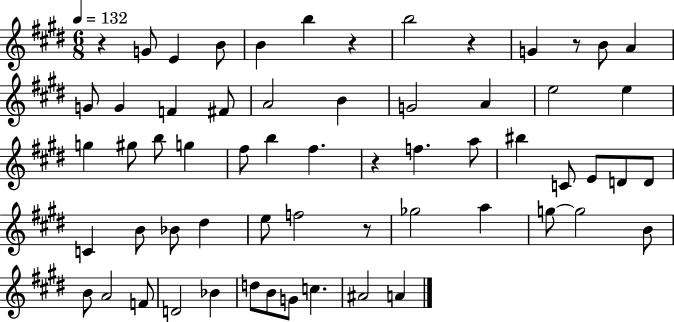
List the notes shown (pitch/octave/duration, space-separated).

R/q G4/e E4/q B4/e B4/q B5/q R/q B5/h R/q G4/q R/e B4/e A4/q G4/e G4/q F4/q F#4/e A4/h B4/q G4/h A4/q E5/h E5/q G5/q G#5/e B5/e G5/q F#5/e B5/q F#5/q. R/q F5/q. A5/e B#5/q C4/e E4/e D4/e D4/e C4/q B4/e Bb4/e D#5/q E5/e F5/h R/e Gb5/h A5/q G5/e G5/h B4/e B4/e A4/h F4/e D4/h Bb4/q D5/e B4/e G4/e C5/q. A#4/h A4/q